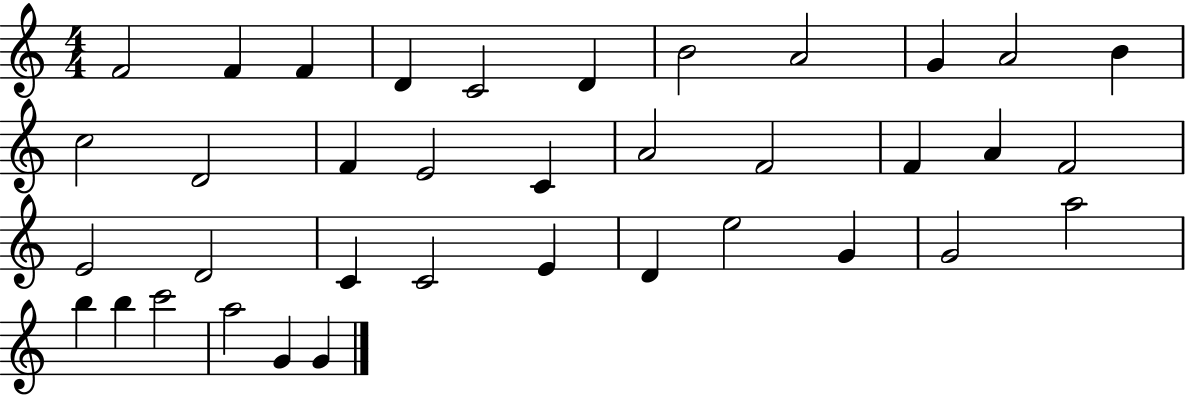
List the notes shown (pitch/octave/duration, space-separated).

F4/h F4/q F4/q D4/q C4/h D4/q B4/h A4/h G4/q A4/h B4/q C5/h D4/h F4/q E4/h C4/q A4/h F4/h F4/q A4/q F4/h E4/h D4/h C4/q C4/h E4/q D4/q E5/h G4/q G4/h A5/h B5/q B5/q C6/h A5/h G4/q G4/q